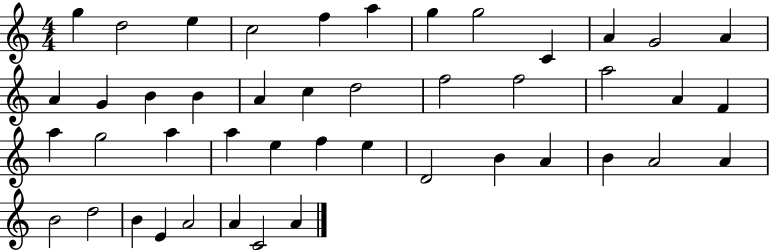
{
  \clef treble
  \numericTimeSignature
  \time 4/4
  \key c \major
  g''4 d''2 e''4 | c''2 f''4 a''4 | g''4 g''2 c'4 | a'4 g'2 a'4 | \break a'4 g'4 b'4 b'4 | a'4 c''4 d''2 | f''2 f''2 | a''2 a'4 f'4 | \break a''4 g''2 a''4 | a''4 e''4 f''4 e''4 | d'2 b'4 a'4 | b'4 a'2 a'4 | \break b'2 d''2 | b'4 e'4 a'2 | a'4 c'2 a'4 | \bar "|."
}